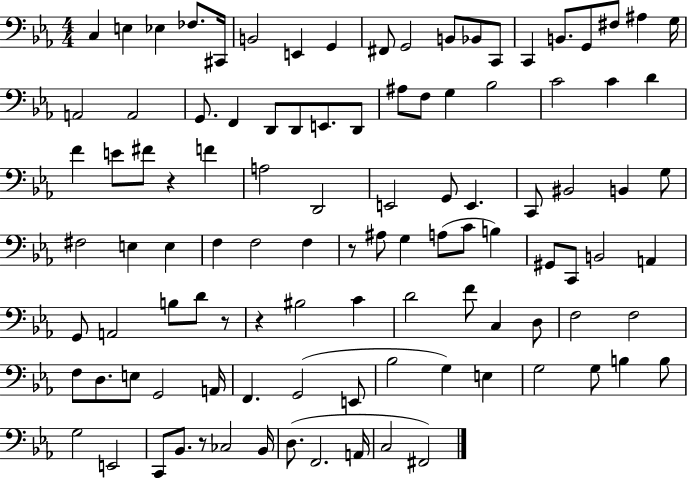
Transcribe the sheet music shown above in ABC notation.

X:1
T:
M:4/4
L:1/8
K:Eb clef=bass
C,2 =E,2 _E,2 _F,3/2 ^C,,/2 | =B,,4 =E,,2 G,,2 | ^F,, G,,4 =B,, _B,, C,, | C,,2 =B,,3/2 G,, ^F, ^A,2 G,/2 |
=A,,4 =A,,4 | G,,3/2 F,,2 D,, D,, =E,,3/2 D,, | ^A, F, G,2 B,4 | C4 C2 D2 |
F2 =E ^F z2 =F2 | =A,4 D,,4 | =E,,4 G,, =E,,3 | C,, ^B,,4 =B,,2 G, |
^F,4 =E,2 =E,2 | F,2 F,4 F,2 | z ^A, G,2 (=A, C =B,2) | ^G,, C,, =B,,4 =A,,2 |
G,, =A,,4 =B, D z | z2 ^B,4 C2 | D4 F C,2 D, | F,4 F,4 |
F, D,3/2 =E, G,,4 =A,,/2 | F,,3 (G,,4 =E,, | B,4 G,2) =E,2 | G,4 G, =B,2 =B, |
G,4 =E,,4 | C,, B,,3/2 z _C,4 B,,/2 | (D,3/2 F,,6 =A,,/2 | C,4 ^F,,4) |]